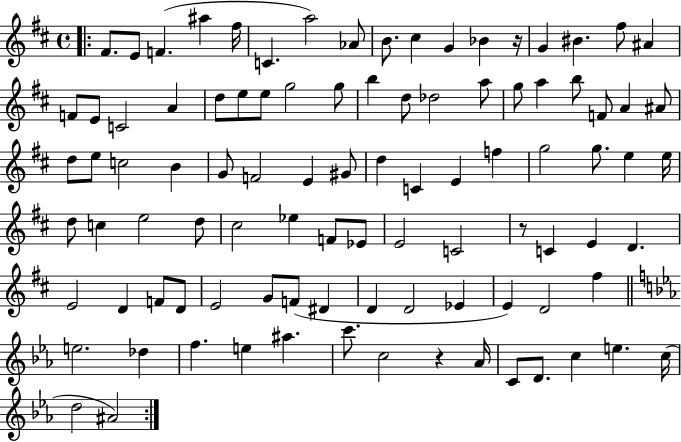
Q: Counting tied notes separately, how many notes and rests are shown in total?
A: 96